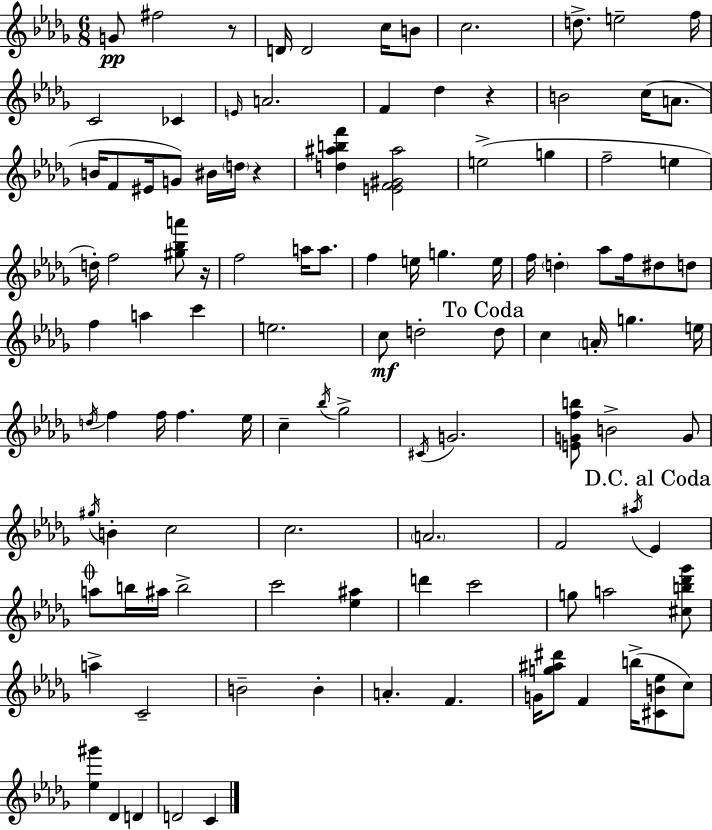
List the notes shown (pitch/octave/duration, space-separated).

G4/e F#5/h R/e D4/s D4/h C5/s B4/e C5/h. D5/e. E5/h F5/s C4/h Cb4/q {E4/s} A4/h. F4/q Db5/q R/q B4/h C5/s A4/e. B4/s F4/e E#4/s G4/e B#4/s D5/s R/q [D5,A#5,B5,F6]/q [E4,F4,G#4,A#5]/h E5/h G5/q F5/h E5/q D5/s F5/h [G#5,Bb5,A6]/e R/s F5/h A5/s A5/e. F5/q E5/s G5/q. E5/s F5/s D5/q Ab5/e F5/s D#5/e D5/e F5/q A5/q C6/q E5/h. C5/e D5/h D5/e C5/q A4/s G5/q. E5/s {D5/s} F5/q F5/s F5/q. Eb5/s C5/q {Bb5/s} Gb5/h {C#4/s} G4/h. [E4,G4,F5,B5]/e B4/h G4/e {G#5/s} B4/q C5/h C5/h. A4/h. F4/h {A#5/s} Eb4/q A5/e B5/s A#5/s B5/h C6/h [Eb5,A#5]/q D6/q C6/h G5/e A5/h [C#5,B5,Db6,Gb6]/e A5/q C4/h B4/h B4/q A4/q. F4/q. G4/s [G5,A#5,D#6]/e F4/q B5/s [C#4,B4,Eb5]/e C5/e [Eb5,G#6]/q Db4/q D4/q D4/h C4/q